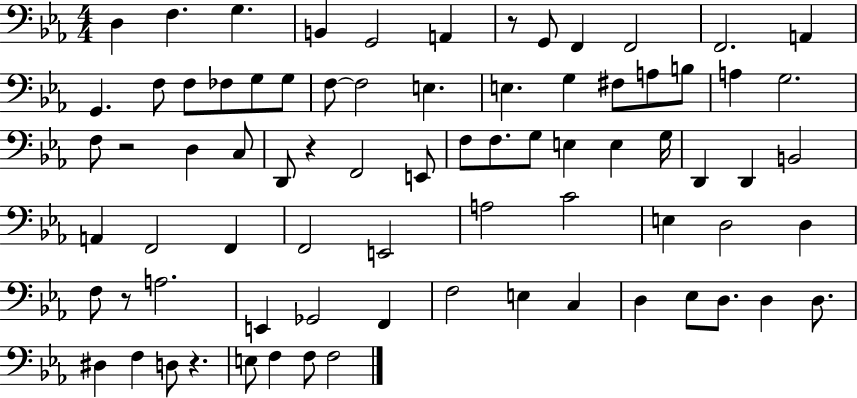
D3/q F3/q. G3/q. B2/q G2/h A2/q R/e G2/e F2/q F2/h F2/h. A2/q G2/q. F3/e F3/e Fb3/e G3/e G3/e F3/e F3/h E3/q. E3/q. G3/q F#3/e A3/e B3/e A3/q G3/h. F3/e R/h D3/q C3/e D2/e R/q F2/h E2/e F3/e F3/e. G3/e E3/q E3/q G3/s D2/q D2/q B2/h A2/q F2/h F2/q F2/h E2/h A3/h C4/h E3/q D3/h D3/q F3/e R/e A3/h. E2/q Gb2/h F2/q F3/h E3/q C3/q D3/q Eb3/e D3/e. D3/q D3/e. D#3/q F3/q D3/e R/q. E3/e F3/q F3/e F3/h